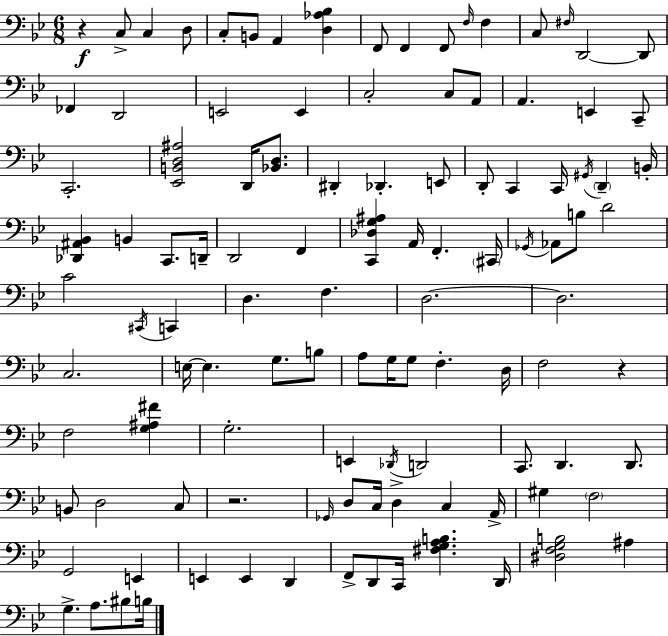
{
  \clef bass
  \numericTimeSignature
  \time 6/8
  \key g \minor
  r4\f c8-> c4 d8 | c8-. b,8 a,4 <d aes bes>4 | f,8 f,4 f,8 \grace { f16 } f4 | c8 \grace { fis16 } d,2~ d,8 | \break fes,4 d,2 | e,2 e,4 | c2-. c8 a,8 | a,4. e,4 c,8-- | \break c,2.-. | <ees, b, d ais>2 d,16 <bes, d>8. | dis,4-. des,4.-. e,8 | d,8-. c,4 c,16 \acciaccatura { gis,16 } \parenthesize d,4-- b,16-. | \break <des, ais, bes,>4 b,4 c,8. d,16-- | d,2 f,4 | <c, des g ais>4 a,16 f,4.-. \parenthesize cis,16 | \acciaccatura { ges,16 } aes,8 b8 d'2 | \break c'2 \acciaccatura { cis,16 } c,4 | d4. f4. | d2.~ | d2. | \break c2. | e16~ e4. g8. b8 | a8 g16 g8 f4.-. d16 | f2 r4 | \break f2 <g ais fis'>4 | g2.-. | e,4 \acciaccatura { des,16 } d,2 | c,8. d,4. d,8. | \break b,8 d2 c8 | r2. | \grace { ges,16 } d8 c16 d4-> c4 a,16-> | gis4 \parenthesize f2 | \break g,2 e,4 | e,4 e,4 d,4 | f,8-> d,8 c,16 <fis g a b>4. d,16 | <dis f g b>2 ais4 | \break g4.-> a8. bis8 b16 | \bar "|."
}